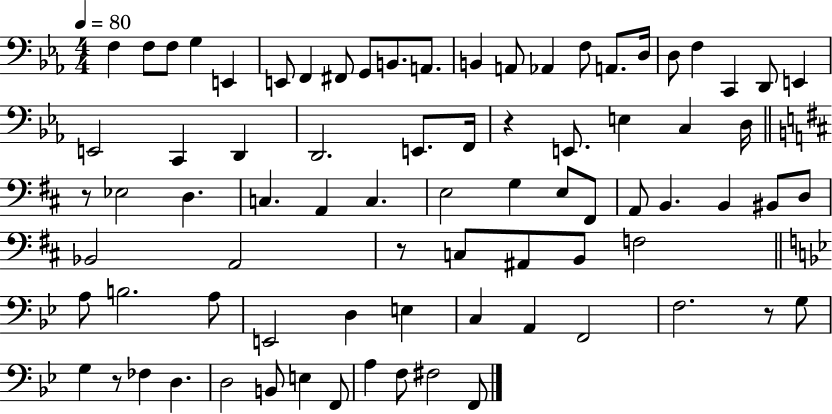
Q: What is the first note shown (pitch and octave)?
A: F3